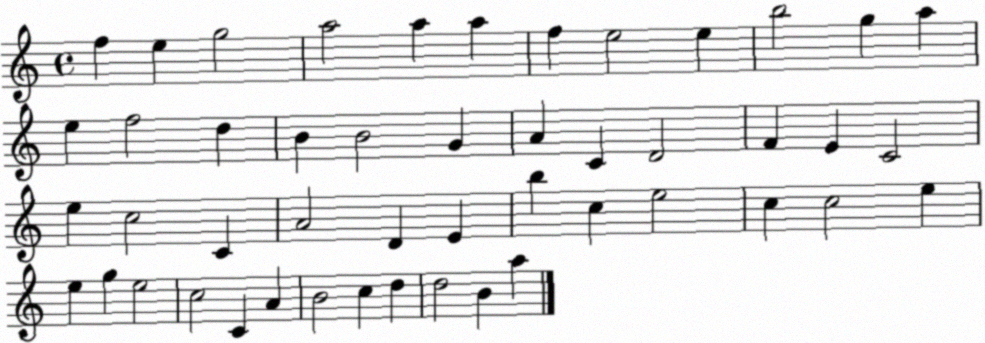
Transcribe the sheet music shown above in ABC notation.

X:1
T:
M:C
L:1/8
K:C
f2 e2 g4 | a4 a2 a2 | f2 e4 e2 | b4 g2 a2 |
e2 f4 d2 | B2 B4 G2 | A2 C2 D4 | F2 E2 C4 |
e2 c4 C2 | A4 D2 E2 | b2 c2 e4 | c2 c4 e2 |
e2 g2 e4 | c4 C2 A2 | B4 c2 d2 | d4 B2 a2 |]